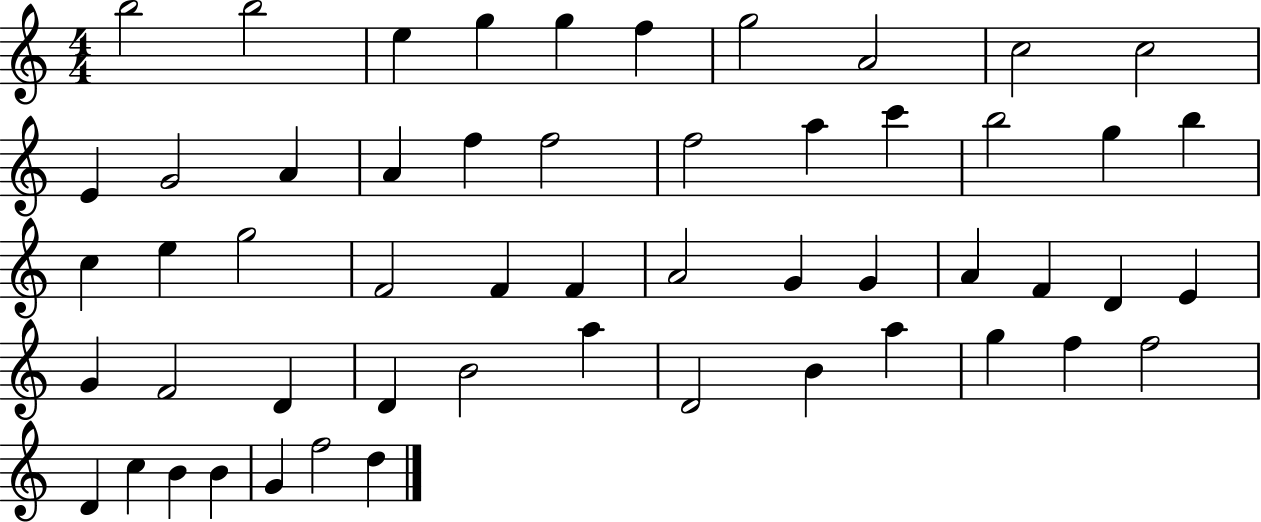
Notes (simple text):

B5/h B5/h E5/q G5/q G5/q F5/q G5/h A4/h C5/h C5/h E4/q G4/h A4/q A4/q F5/q F5/h F5/h A5/q C6/q B5/h G5/q B5/q C5/q E5/q G5/h F4/h F4/q F4/q A4/h G4/q G4/q A4/q F4/q D4/q E4/q G4/q F4/h D4/q D4/q B4/h A5/q D4/h B4/q A5/q G5/q F5/q F5/h D4/q C5/q B4/q B4/q G4/q F5/h D5/q